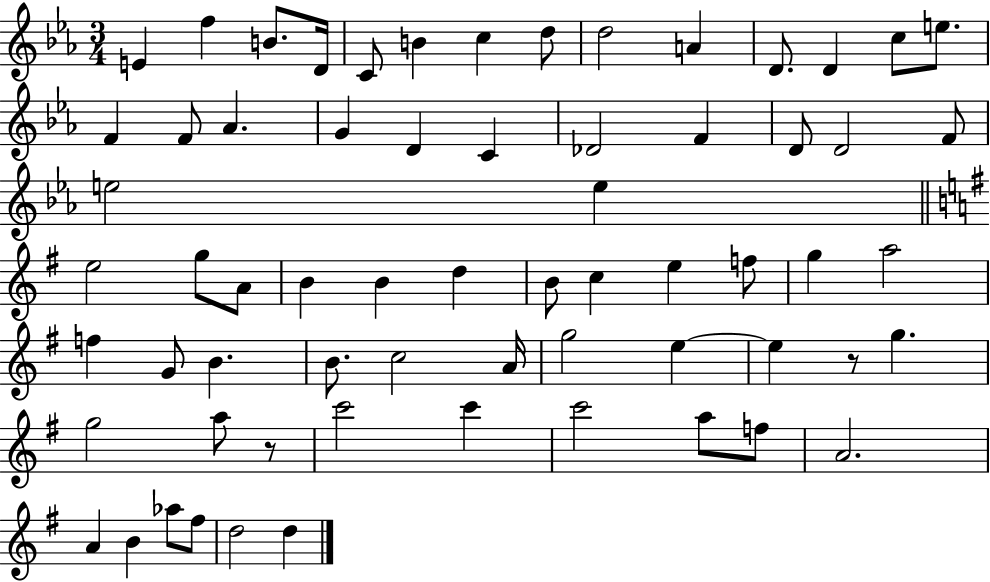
E4/q F5/q B4/e. D4/s C4/e B4/q C5/q D5/e D5/h A4/q D4/e. D4/q C5/e E5/e. F4/q F4/e Ab4/q. G4/q D4/q C4/q Db4/h F4/q D4/e D4/h F4/e E5/h E5/q E5/h G5/e A4/e B4/q B4/q D5/q B4/e C5/q E5/q F5/e G5/q A5/h F5/q G4/e B4/q. B4/e. C5/h A4/s G5/h E5/q E5/q R/e G5/q. G5/h A5/e R/e C6/h C6/q C6/h A5/e F5/e A4/h. A4/q B4/q Ab5/e F#5/e D5/h D5/q